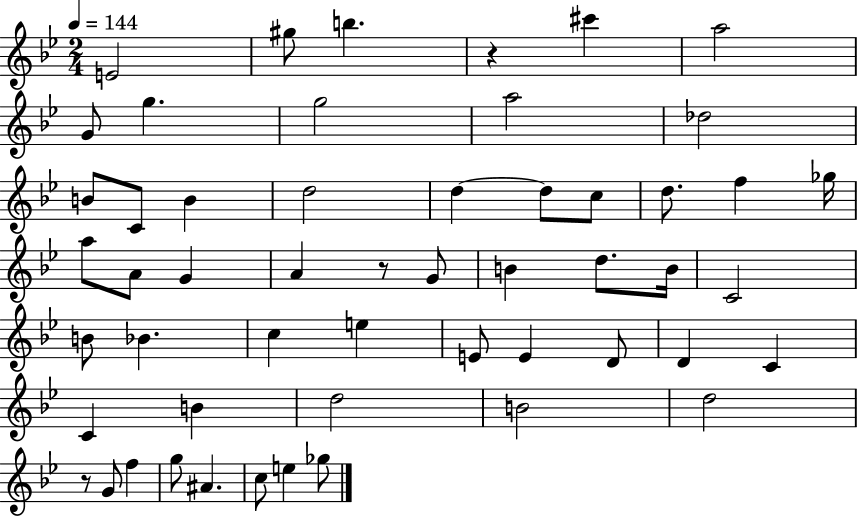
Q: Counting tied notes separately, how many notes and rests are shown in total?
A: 53